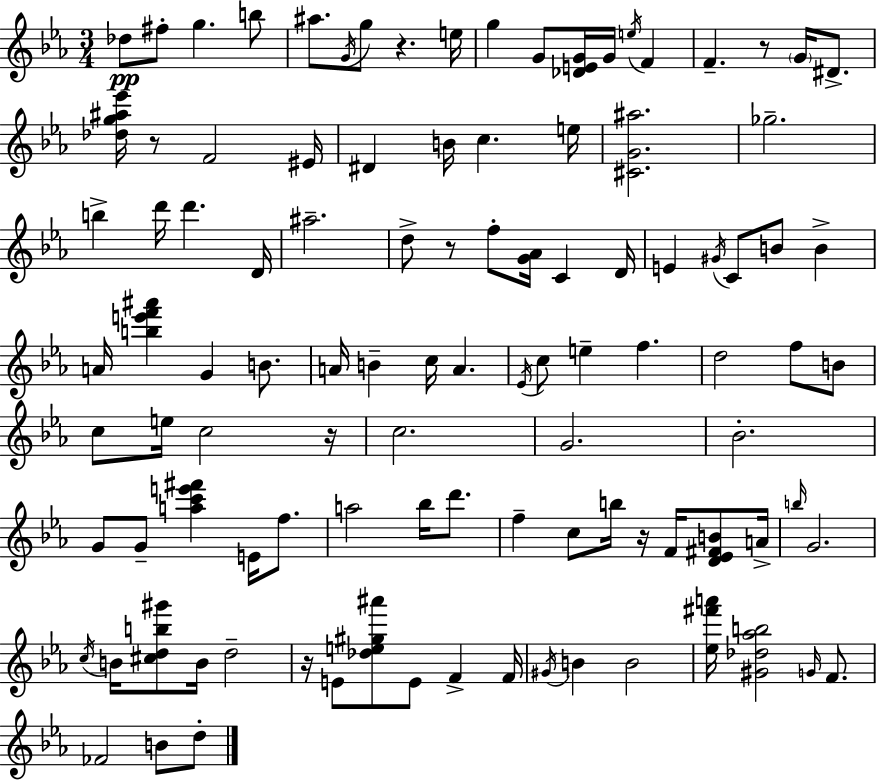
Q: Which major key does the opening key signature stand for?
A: Eb major